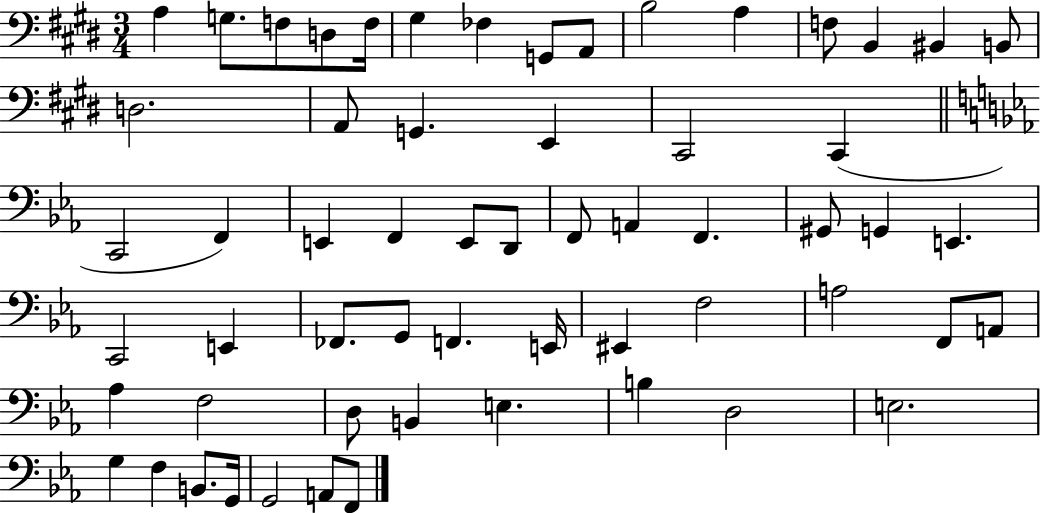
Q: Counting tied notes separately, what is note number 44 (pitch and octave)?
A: A2